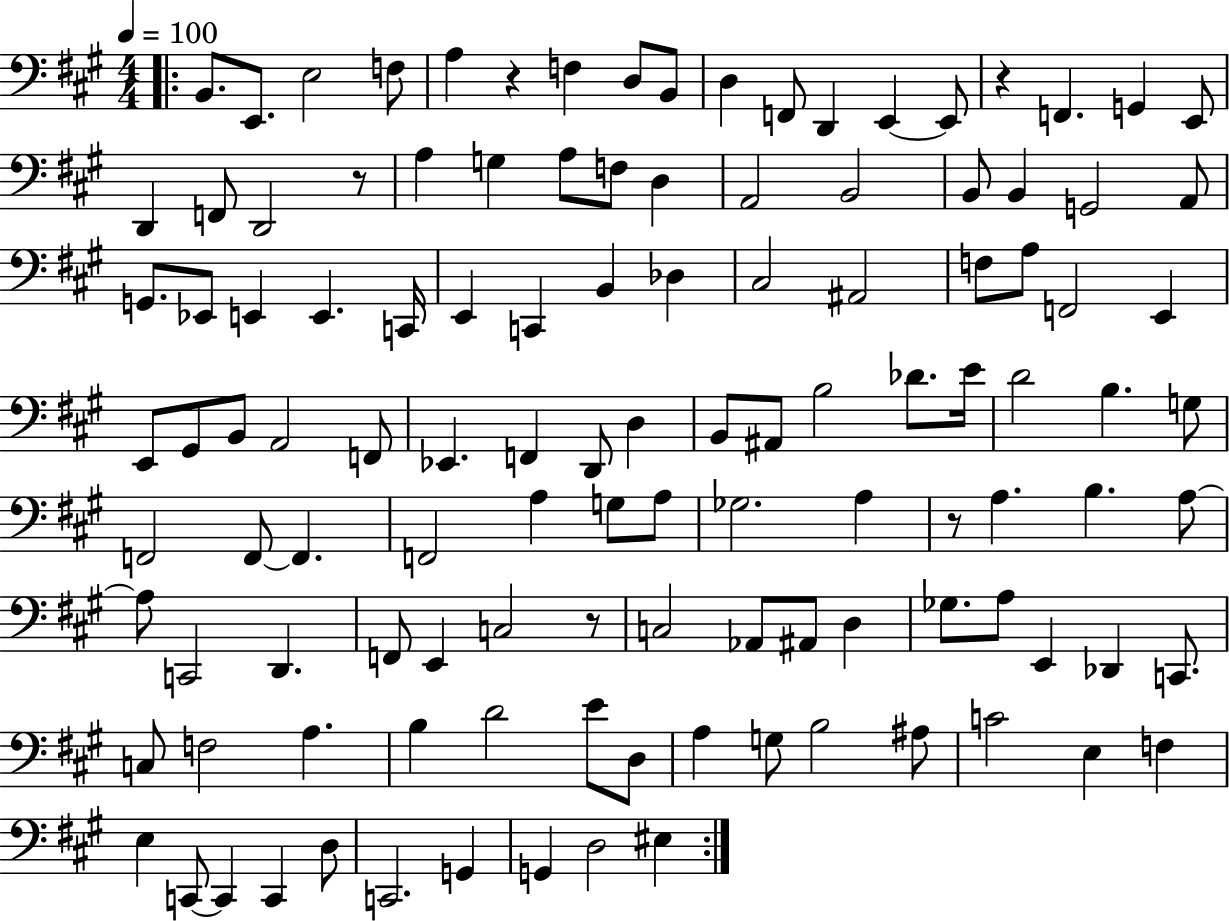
{
  \clef bass
  \numericTimeSignature
  \time 4/4
  \key a \major
  \tempo 4 = 100
  \repeat volta 2 { \bar ".|:" b,8. e,8. e2 f8 | a4 r4 f4 d8 b,8 | d4 f,8 d,4 e,4~ e,8 | r4 f,4. g,4 e,8 | \break d,4 f,8 d,2 r8 | a4 g4 a8 f8 d4 | a,2 b,2 | b,8 b,4 g,2 a,8 | \break g,8. ees,8 e,4 e,4. c,16 | e,4 c,4 b,4 des4 | cis2 ais,2 | f8 a8 f,2 e,4 | \break e,8 gis,8 b,8 a,2 f,8 | ees,4. f,4 d,8 d4 | b,8 ais,8 b2 des'8. e'16 | d'2 b4. g8 | \break f,2 f,8~ f,4. | f,2 a4 g8 a8 | ges2. a4 | r8 a4. b4. a8~ | \break a8 c,2 d,4. | f,8 e,4 c2 r8 | c2 aes,8 ais,8 d4 | ges8. a8 e,4 des,4 c,8. | \break c8 f2 a4. | b4 d'2 e'8 d8 | a4 g8 b2 ais8 | c'2 e4 f4 | \break e4 c,8~ c,4 c,4 d8 | c,2. g,4 | g,4 d2 eis4 | }
}